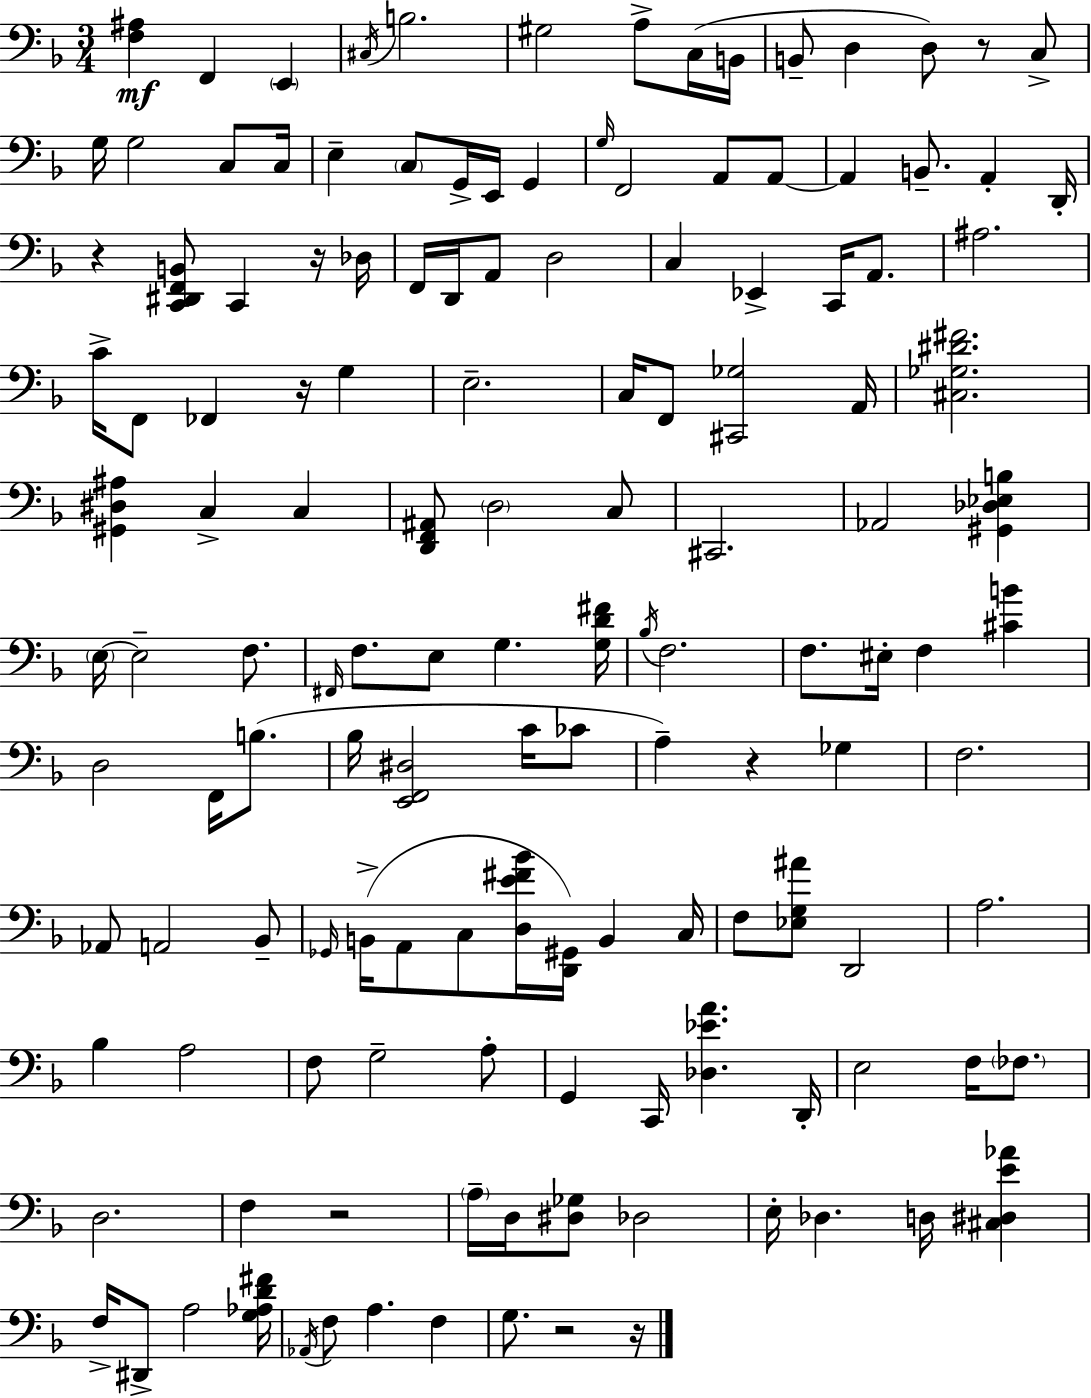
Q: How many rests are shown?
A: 8